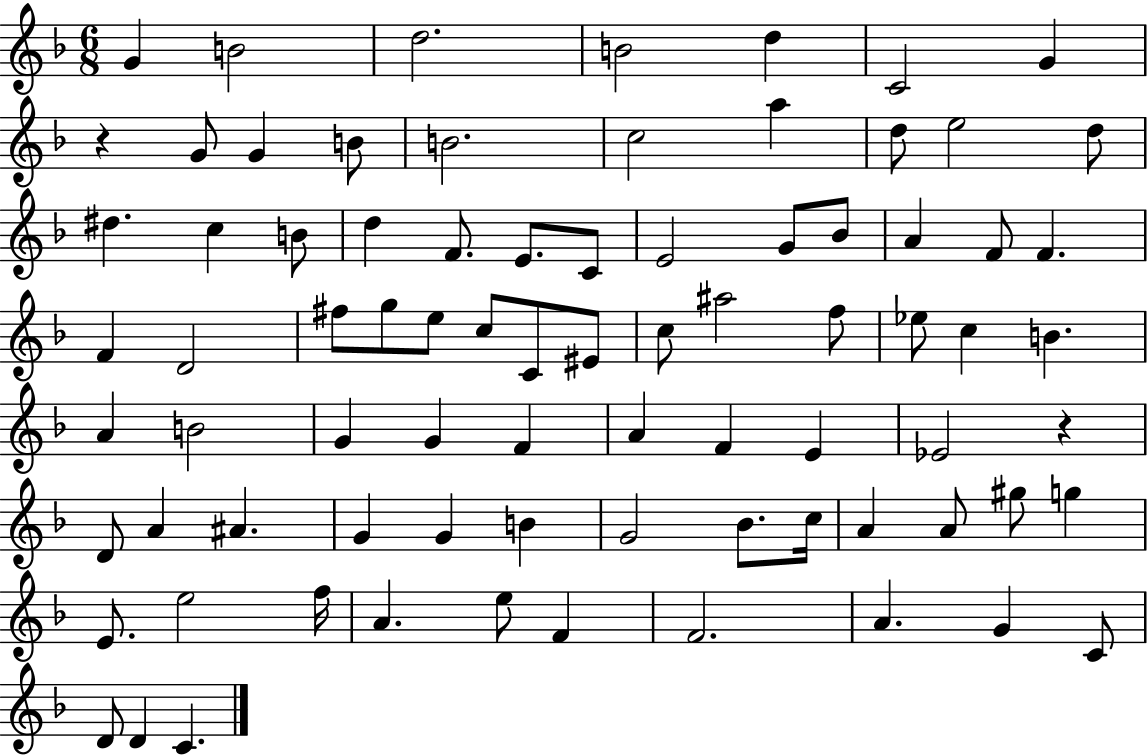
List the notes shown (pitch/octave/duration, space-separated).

G4/q B4/h D5/h. B4/h D5/q C4/h G4/q R/q G4/e G4/q B4/e B4/h. C5/h A5/q D5/e E5/h D5/e D#5/q. C5/q B4/e D5/q F4/e. E4/e. C4/e E4/h G4/e Bb4/e A4/q F4/e F4/q. F4/q D4/h F#5/e G5/e E5/e C5/e C4/e E#4/e C5/e A#5/h F5/e Eb5/e C5/q B4/q. A4/q B4/h G4/q G4/q F4/q A4/q F4/q E4/q Eb4/h R/q D4/e A4/q A#4/q. G4/q G4/q B4/q G4/h Bb4/e. C5/s A4/q A4/e G#5/e G5/q E4/e. E5/h F5/s A4/q. E5/e F4/q F4/h. A4/q. G4/q C4/e D4/e D4/q C4/q.